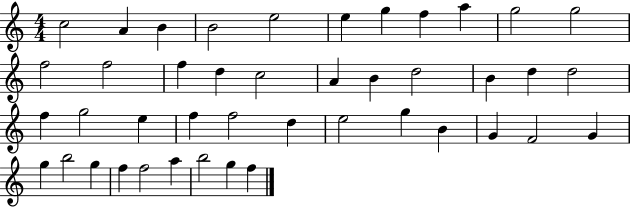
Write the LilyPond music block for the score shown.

{
  \clef treble
  \numericTimeSignature
  \time 4/4
  \key c \major
  c''2 a'4 b'4 | b'2 e''2 | e''4 g''4 f''4 a''4 | g''2 g''2 | \break f''2 f''2 | f''4 d''4 c''2 | a'4 b'4 d''2 | b'4 d''4 d''2 | \break f''4 g''2 e''4 | f''4 f''2 d''4 | e''2 g''4 b'4 | g'4 f'2 g'4 | \break g''4 b''2 g''4 | f''4 f''2 a''4 | b''2 g''4 f''4 | \bar "|."
}